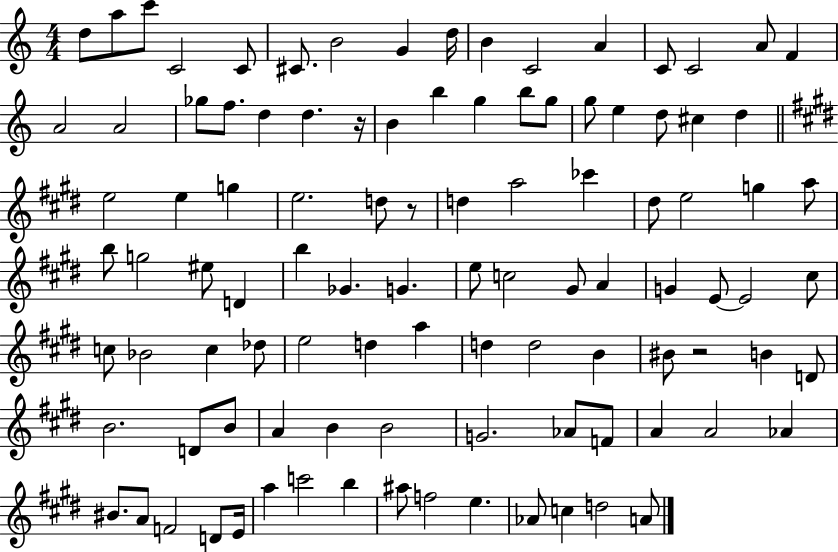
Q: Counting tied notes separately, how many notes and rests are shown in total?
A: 102